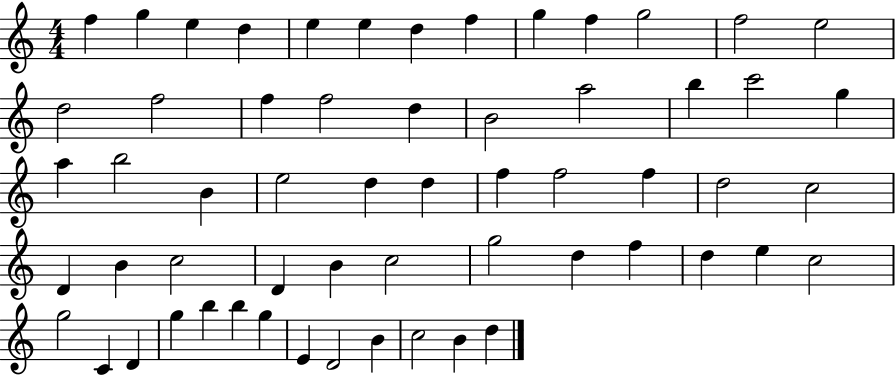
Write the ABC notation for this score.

X:1
T:
M:4/4
L:1/8
K:C
f2 g2 e2 d2 | e2 e2 d2 f2 | g2 f2 g4 | f4 e4 |
d4 f4 | f2 f4 d2 | B4 a4 | b2 c'4 g2 |
a2 b4 B2 | e4 d2 d2 | f2 f4 f2 | d4 c4 |
D2 B2 c4 | D2 B2 c4 | g4 d2 f2 | d2 e2 c4 |
g4 C2 D2 | g2 b2 b2 g2 | E2 D4 B2 | c4 B2 d2 |]